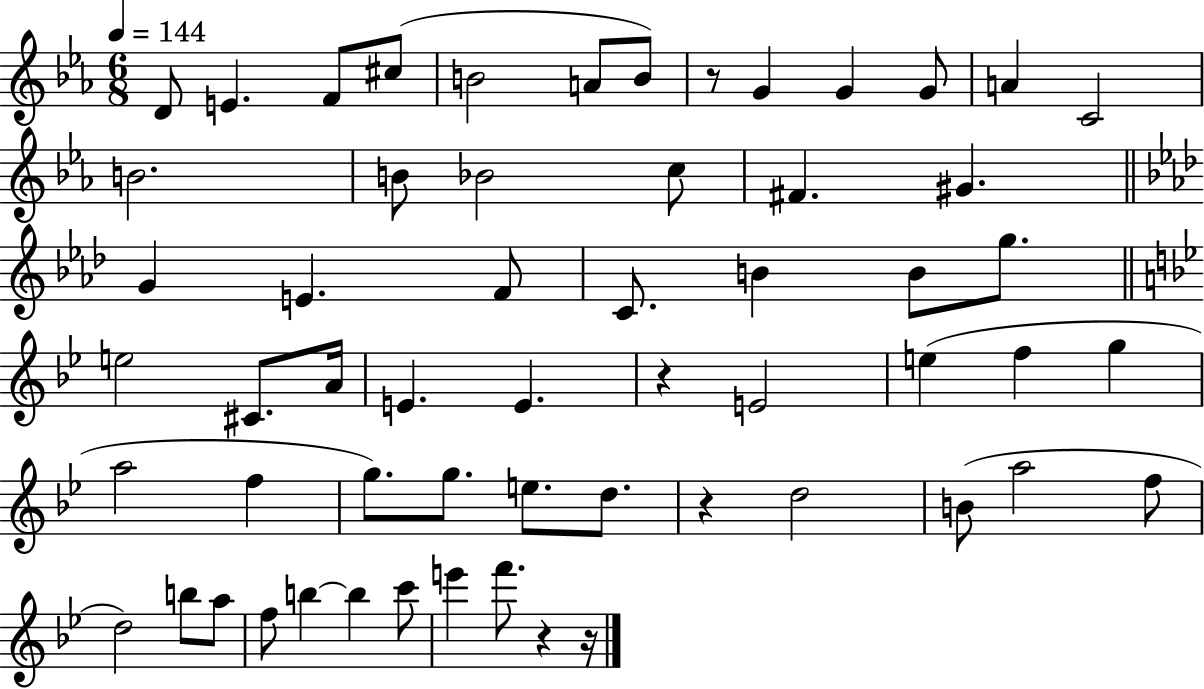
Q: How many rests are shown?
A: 5